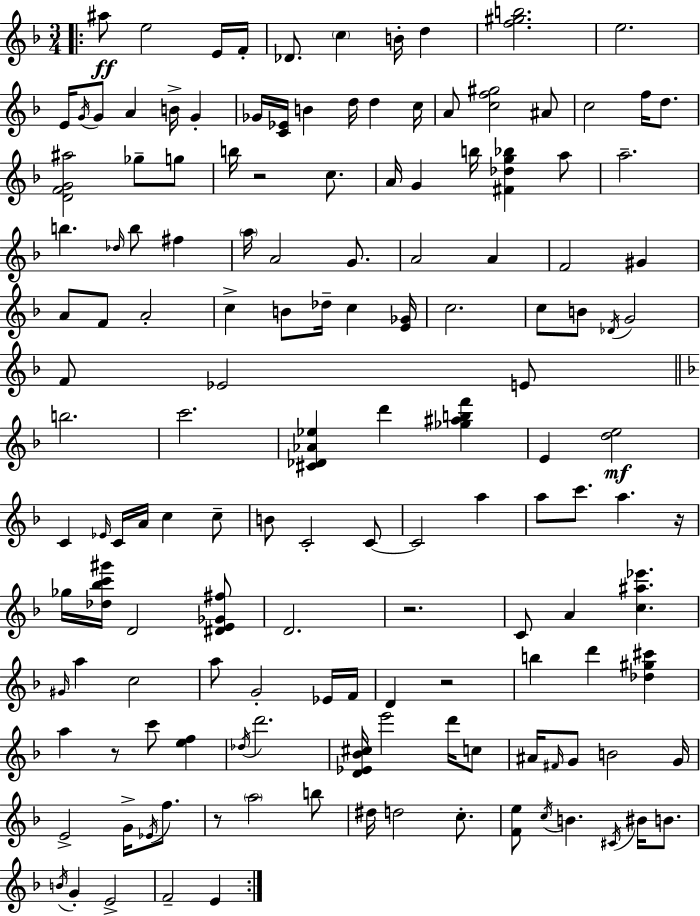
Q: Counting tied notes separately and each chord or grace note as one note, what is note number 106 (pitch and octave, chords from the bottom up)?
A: [Db5,G#5,C#6]